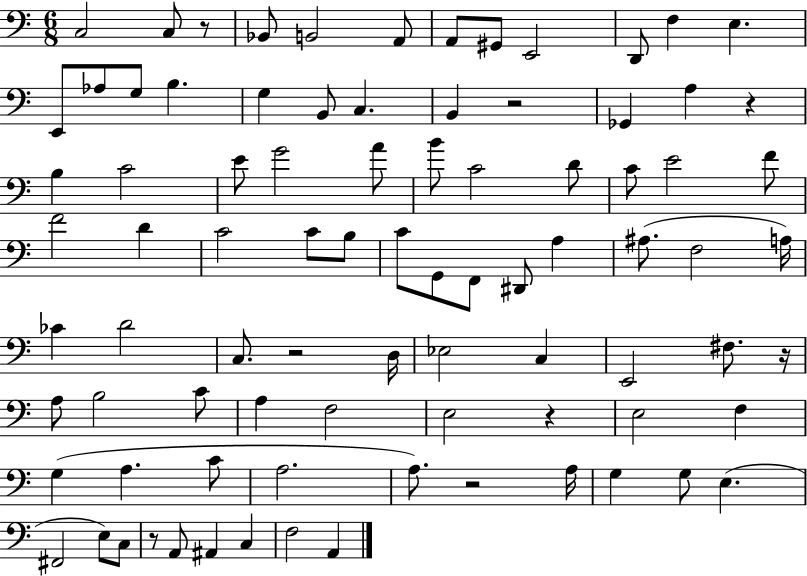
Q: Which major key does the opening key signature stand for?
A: C major